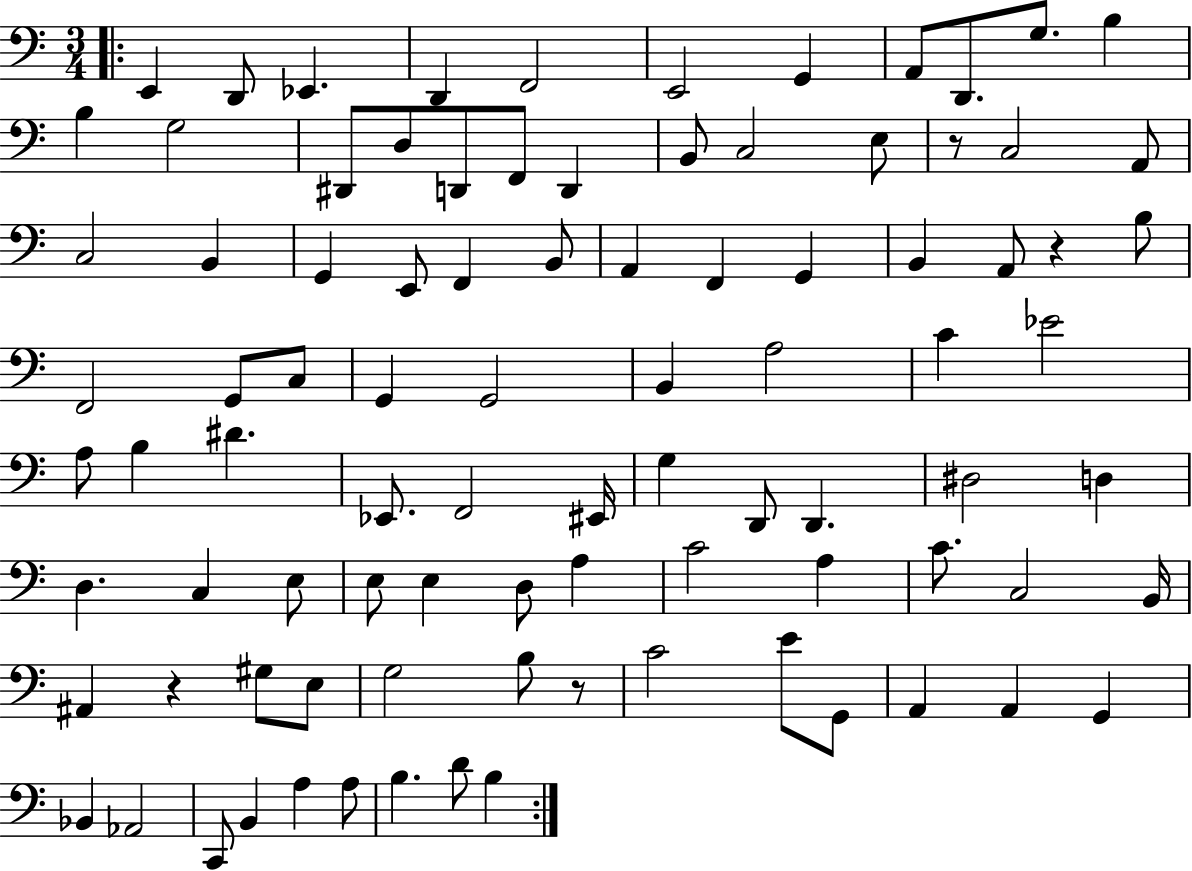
E2/q D2/e Eb2/q. D2/q F2/h E2/h G2/q A2/e D2/e. G3/e. B3/q B3/q G3/h D#2/e D3/e D2/e F2/e D2/q B2/e C3/h E3/e R/e C3/h A2/e C3/h B2/q G2/q E2/e F2/q B2/e A2/q F2/q G2/q B2/q A2/e R/q B3/e F2/h G2/e C3/e G2/q G2/h B2/q A3/h C4/q Eb4/h A3/e B3/q D#4/q. Eb2/e. F2/h E#2/s G3/q D2/e D2/q. D#3/h D3/q D3/q. C3/q E3/e E3/e E3/q D3/e A3/q C4/h A3/q C4/e. C3/h B2/s A#2/q R/q G#3/e E3/e G3/h B3/e R/e C4/h E4/e G2/e A2/q A2/q G2/q Bb2/q Ab2/h C2/e B2/q A3/q A3/e B3/q. D4/e B3/q